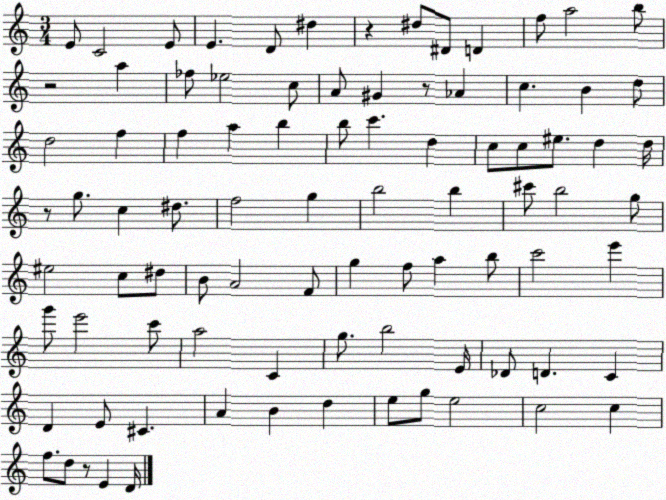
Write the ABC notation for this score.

X:1
T:
M:3/4
L:1/8
K:C
E C4 E | E3 D ^d2 | z2 ^d ^D =D2 | f a4 b |
z4 a2 | _f _e4 c | A ^G2 z _A2 | c3 B2 d |
d4 f2 | f2 a2 b2 | b c'3 d2 | c c ^e3/2 d2 d/2 |
z g3/2 c2 ^d3/2 | f4 g2 | b4 b2 | ^c' b4 g |
^e4 c ^d | B A4 F | g2 f a2 b | c'4 e'2 |
g' e'4 c' | a4 C2 | g3/2 b4 E/2 | _D =D3 C2 |
D2 E ^C3 | A2 B2 d2 | e g e4 | c4 c2 |
f3/2 d z E2 D/2 |]